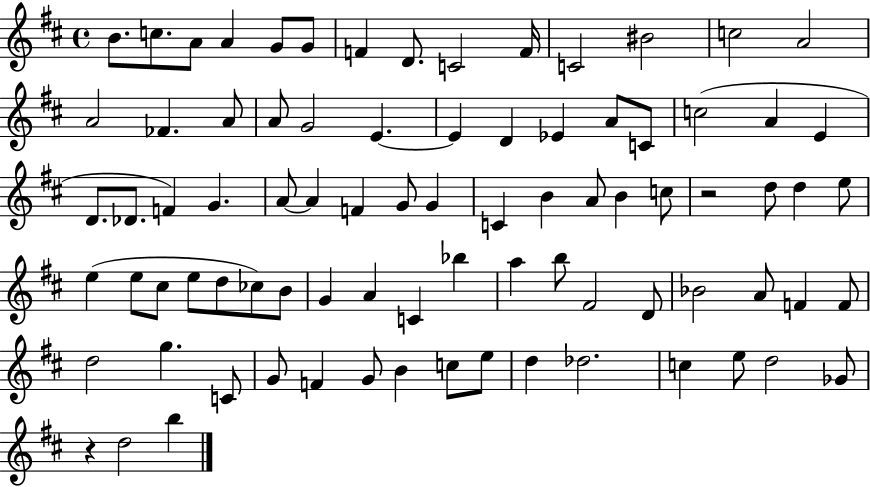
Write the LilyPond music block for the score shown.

{
  \clef treble
  \time 4/4
  \defaultTimeSignature
  \key d \major
  b'8. c''8. a'8 a'4 g'8 g'8 | f'4 d'8. c'2 f'16 | c'2 bis'2 | c''2 a'2 | \break a'2 fes'4. a'8 | a'8 g'2 e'4.~ | e'4 d'4 ees'4 a'8 c'8 | c''2( a'4 e'4 | \break d'8. des'8. f'4) g'4. | a'8~ a'4 f'4 g'8 g'4 | c'4 b'4 a'8 b'4 c''8 | r2 d''8 d''4 e''8 | \break e''4( e''8 cis''8 e''8 d''8 ces''8) b'8 | g'4 a'4 c'4 bes''4 | a''4 b''8 fis'2 d'8 | bes'2 a'8 f'4 f'8 | \break d''2 g''4. c'8 | g'8 f'4 g'8 b'4 c''8 e''8 | d''4 des''2. | c''4 e''8 d''2 ges'8 | \break r4 d''2 b''4 | \bar "|."
}